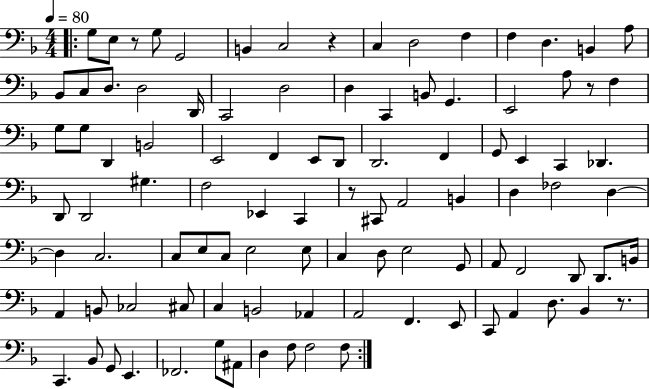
G3/e E3/e R/e G3/e G2/h B2/q C3/h R/q C3/q D3/h F3/q F3/q D3/q. B2/q A3/e Bb2/e C3/e D3/e. D3/h D2/s C2/h D3/h D3/q C2/q B2/e G2/q. E2/h A3/e R/e F3/q G3/e G3/e D2/q B2/h E2/h F2/q E2/e D2/e D2/h. F2/q G2/e E2/q C2/q Db2/q. D2/e D2/h G#3/q. F3/h Eb2/q C2/q R/e C#2/e A2/h B2/q D3/q Fb3/h D3/q D3/q C3/h. C3/e E3/e C3/e E3/h E3/e C3/q D3/e E3/h G2/e A2/e F2/h D2/e D2/e. B2/s A2/q B2/e Cb3/h C#3/e C3/q B2/h Ab2/q A2/h F2/q. E2/e C2/e A2/q D3/e. Bb2/q R/e. C2/q. Bb2/e G2/e E2/q. Fb2/h. G3/e A#2/e D3/q F3/e F3/h F3/e